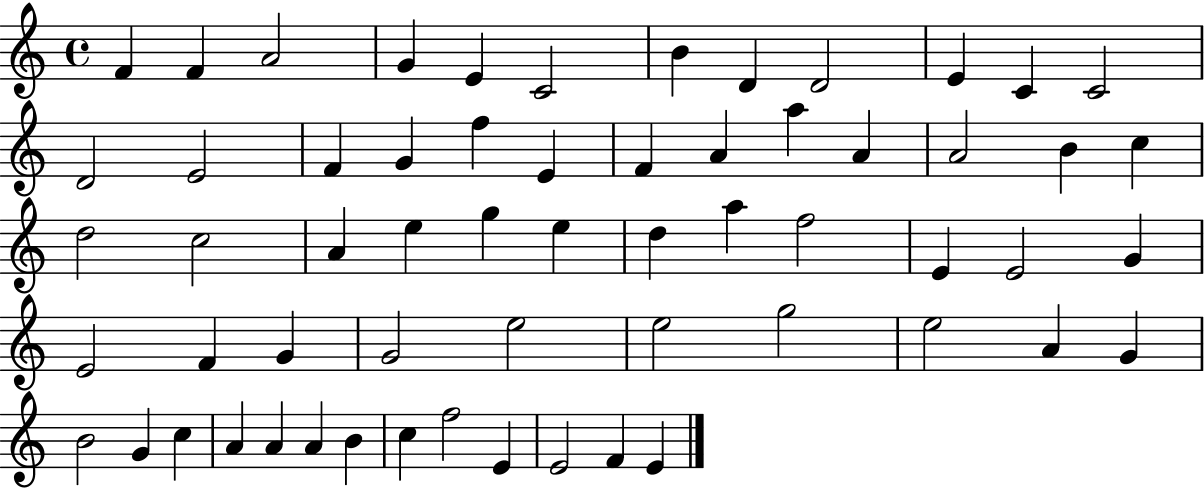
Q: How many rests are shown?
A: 0